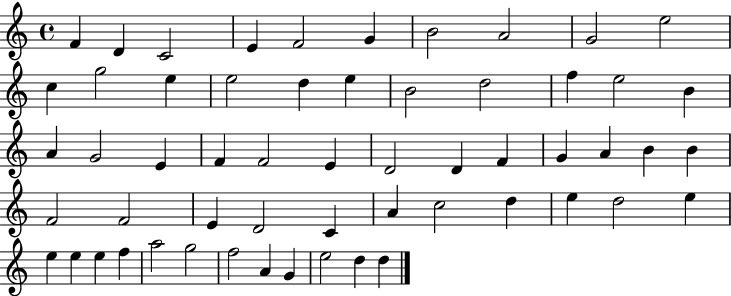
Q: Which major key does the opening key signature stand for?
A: C major